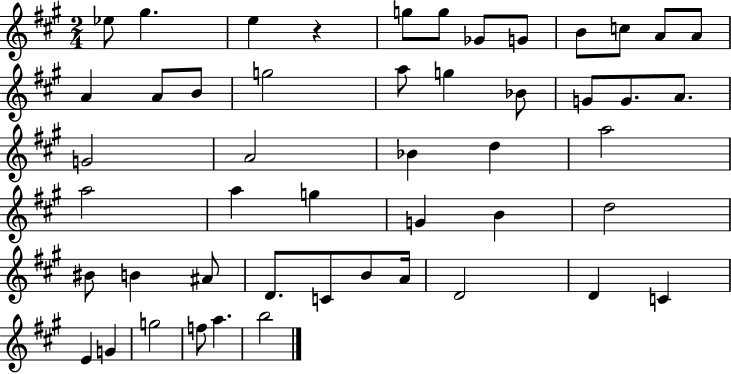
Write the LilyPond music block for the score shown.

{
  \clef treble
  \numericTimeSignature
  \time 2/4
  \key a \major
  ees''8 gis''4. | e''4 r4 | g''8 g''8 ges'8 g'8 | b'8 c''8 a'8 a'8 | \break a'4 a'8 b'8 | g''2 | a''8 g''4 bes'8 | g'8 g'8. a'8. | \break g'2 | a'2 | bes'4 d''4 | a''2 | \break a''2 | a''4 g''4 | g'4 b'4 | d''2 | \break bis'8 b'4 ais'8 | d'8. c'8 b'8 a'16 | d'2 | d'4 c'4 | \break e'4 g'4 | g''2 | f''8 a''4. | b''2 | \break \bar "|."
}